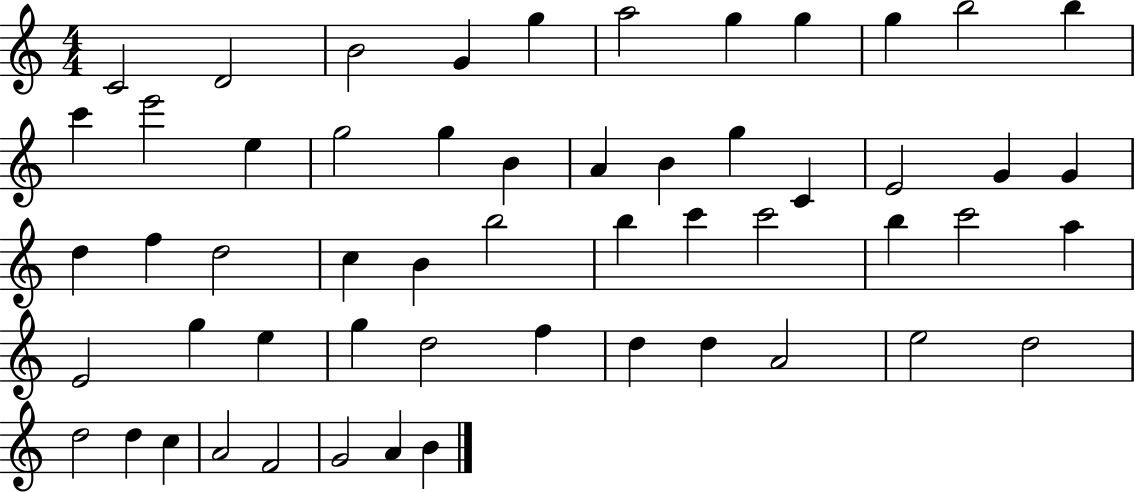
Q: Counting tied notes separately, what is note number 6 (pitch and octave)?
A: A5